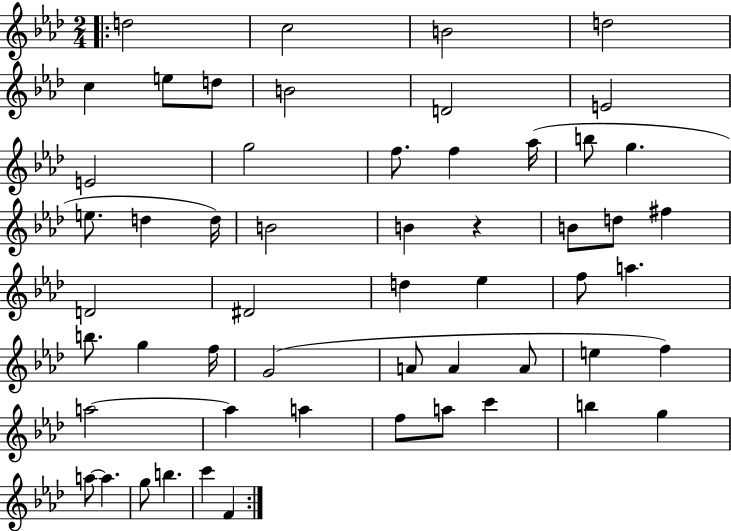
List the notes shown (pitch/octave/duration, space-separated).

D5/h C5/h B4/h D5/h C5/q E5/e D5/e B4/h D4/h E4/h E4/h G5/h F5/e. F5/q Ab5/s B5/e G5/q. E5/e. D5/q D5/s B4/h B4/q R/q B4/e D5/e F#5/q D4/h D#4/h D5/q Eb5/q F5/e A5/q. B5/e. G5/q F5/s G4/h A4/e A4/q A4/e E5/q F5/q A5/h A5/q A5/q F5/e A5/e C6/q B5/q G5/q A5/e A5/q. G5/e B5/q. C6/q F4/q